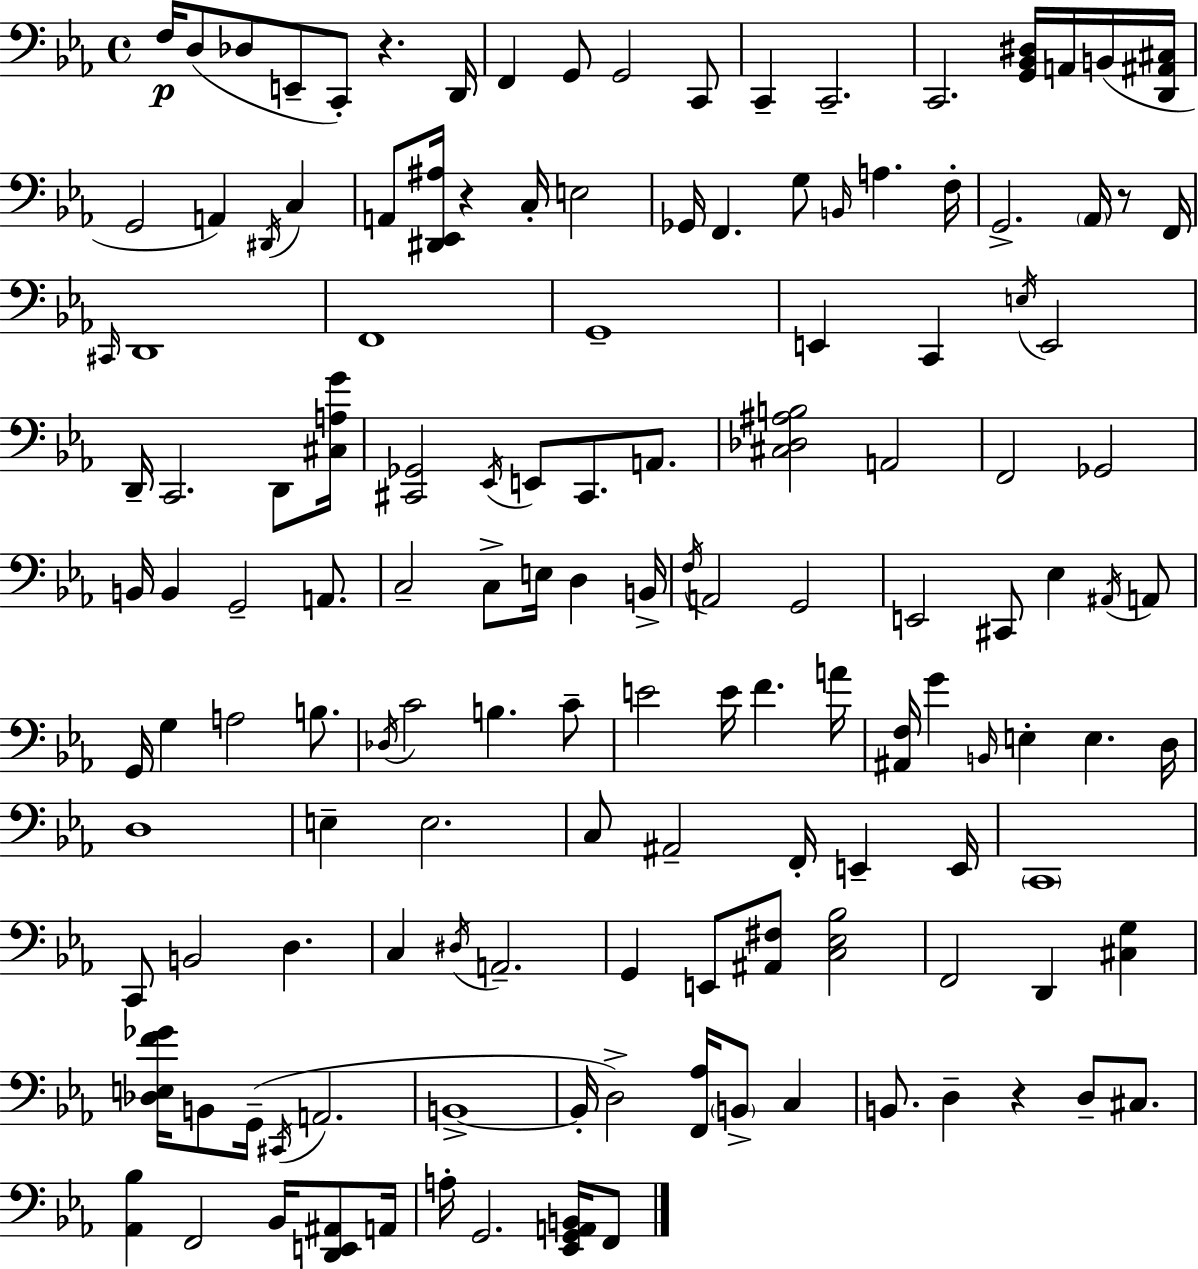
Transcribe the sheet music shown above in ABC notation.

X:1
T:
M:C
L:1/8
K:Cm clef=bass
!p!F,/2 (D, _D, !tenuto!=E,, .C,,) z3 =D,,/2 | F,,2 G,, G,,4 C,, | !tenuto!C,,2 !tenuto!C,,6 | C,,6 [G,,B,,^D,]/2 =A,,/2 (=B,,/2 [=D,,^A,,^C,]/2 |
G,,4 =A,,2) {/^D,,/2} C,2 | =A,, [^D,,E,,^A,]/2 z2 .C,/2 =E,4 | _G,,/2 F,,3 =G, {=B,,/2} =A,3 .F,/2 | !accent!G,,6 A,,/2 z F,,/2 |
{^C,,/2} D,,8 | F,,8 | !tenuto!G,,8 | =E,,2 C,,2 {/=E,/2} =E,,4 |
!tenuto!D,,/2 C,,6 D,, [^C,=A,G]/2 | [^C,,_G,,]4 {/E,,/2} =E,, ^C,,3/2 =A,,3/2 | [^C,_D,^A,=B,]4 =A,,4 | F,,4 _G,,4 |
=B,,/2 =B,,2 !tenuto!G,,4 =A,,3/2 | !tenuto!C,4 !accent!C, =E,/2 D,2 !accent!=B,,/2 | {/F,/2} =A,,4 G,,4 | =E,,4 ^C,, _E,2 {/^A,,/2} =A,, |
G,,/2 G,2 =A,4 =B,3/2 | {/_D,/2} C4 =B,3 !tenuto!C | =E4 =E/2 F3 =A/2 | [^A,,F,]/2 G2 {=B,,/2} .=E,2 =E,3 D,/2 |
D,8 | !tenuto!=E,2 =E,6 | C, !tenuto!^A,,4 .F,,/2 !tenuto!=E,,2 =E,,/2 | C,,8 |
C,, =B,,4 D,3 | C,2 {/^D,/2} !tenuto!=A,,6 | G,,2 =E,, [^A,,^F,] [C,_E,B,]4 | F,,4 D,,2 [^C,G,]2 |
[_D,=E,F_G]/2 =B,, (!tenuto!=G,,/2 {/^C,,/2} =A,,6 | !accent!=B,,8- | .=B,,/2 !accent!D,4) [F,,A,]/2 !accent!=B,, C,2 | =B,,3/2 !tenuto!D,2 z2 !tenuto!D, ^C,3/2 |
[A,,B,]2 F,,4 B,,/2 [D,,=E,,^A,,] =A,,/2 | .=A,/2 G,,6 [E,,G,,=A,,=B,,]/2 F,, |]